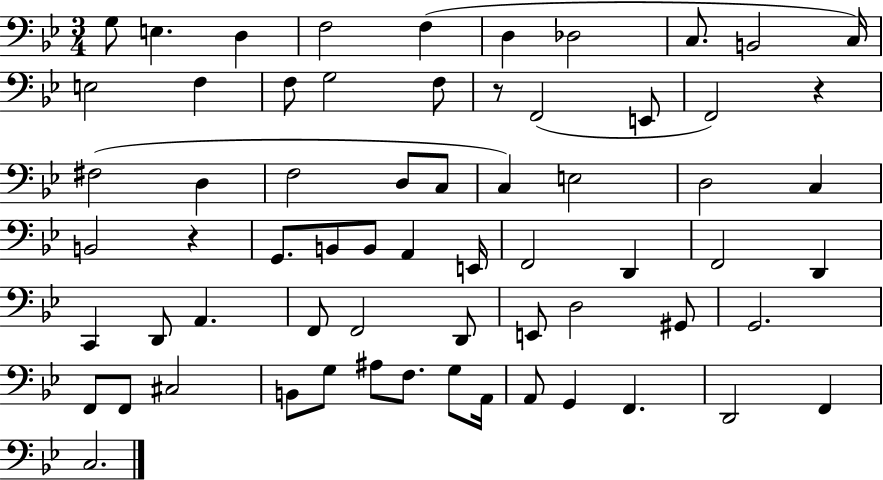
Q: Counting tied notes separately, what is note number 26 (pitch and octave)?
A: D3